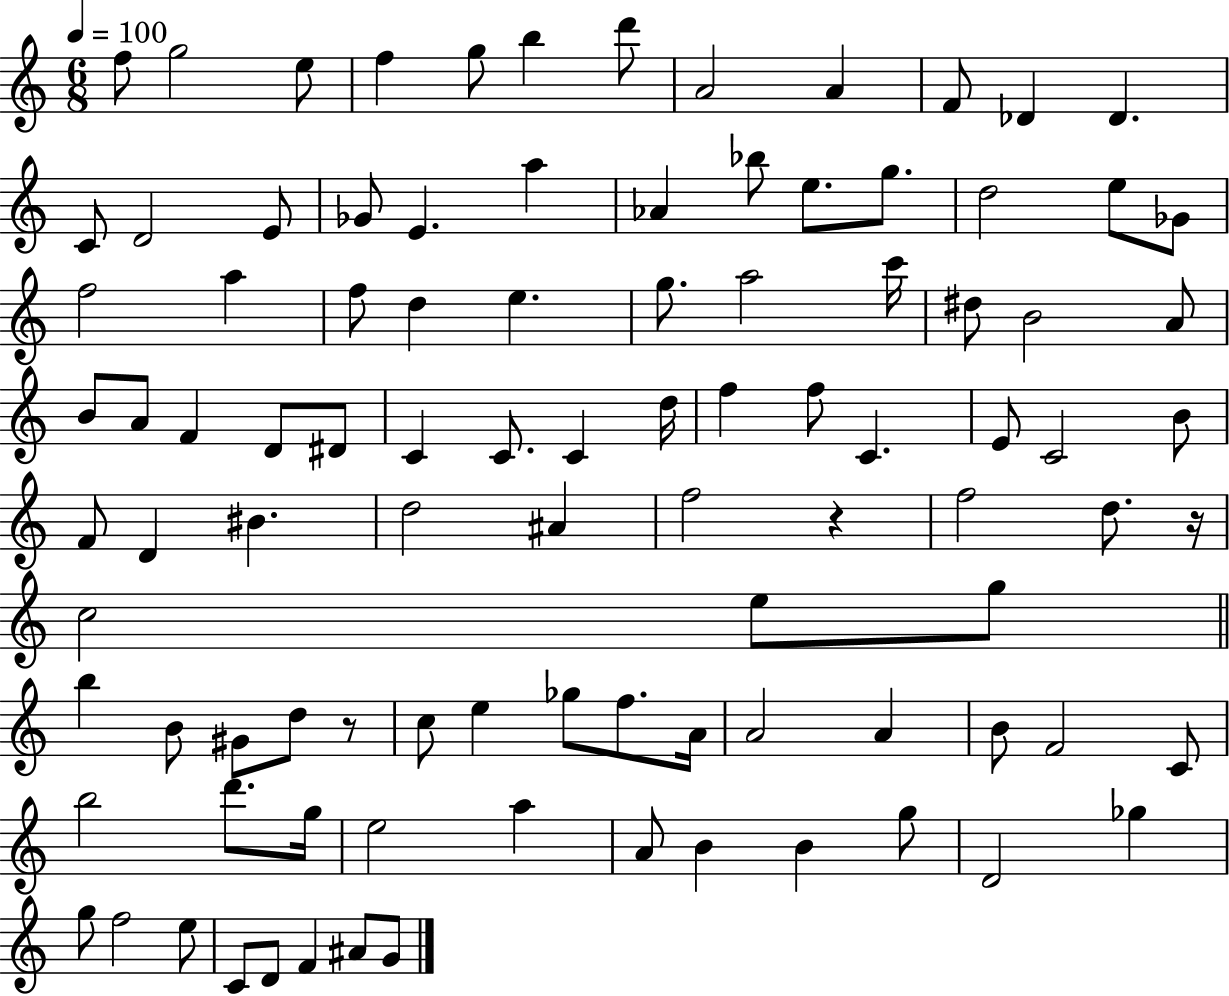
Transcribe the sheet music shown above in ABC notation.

X:1
T:
M:6/8
L:1/8
Q:1/4=100
K:C
f g4 e | f2 g b2 d' | A4 A2 | F _D2 _D3 |
C D4 E | _G E3 a2 | _A2 _b e3/2 g3/2 | d4 e _G |
f4 a2 | f d2 e3 | g3/2 a4 c'/2 | ^d B4 A |
B A F2 D ^D | C2 C3/2 C2 d/2 | f2 f C3 | E C4 B |
F D2 ^B3 | d4 ^A2 | f4 z2 | f4 d3/2 z/2 |
c4 e g ||
K:Am
b2 B ^G d z | c e2 _g f3/2 A/2 | A4 A2 | B F4 C |
b4 d'3/2 g/2 | e4 a2 | A B2 B2 g | D4 _g2 |
g f4 e | C D F2 ^A G |]